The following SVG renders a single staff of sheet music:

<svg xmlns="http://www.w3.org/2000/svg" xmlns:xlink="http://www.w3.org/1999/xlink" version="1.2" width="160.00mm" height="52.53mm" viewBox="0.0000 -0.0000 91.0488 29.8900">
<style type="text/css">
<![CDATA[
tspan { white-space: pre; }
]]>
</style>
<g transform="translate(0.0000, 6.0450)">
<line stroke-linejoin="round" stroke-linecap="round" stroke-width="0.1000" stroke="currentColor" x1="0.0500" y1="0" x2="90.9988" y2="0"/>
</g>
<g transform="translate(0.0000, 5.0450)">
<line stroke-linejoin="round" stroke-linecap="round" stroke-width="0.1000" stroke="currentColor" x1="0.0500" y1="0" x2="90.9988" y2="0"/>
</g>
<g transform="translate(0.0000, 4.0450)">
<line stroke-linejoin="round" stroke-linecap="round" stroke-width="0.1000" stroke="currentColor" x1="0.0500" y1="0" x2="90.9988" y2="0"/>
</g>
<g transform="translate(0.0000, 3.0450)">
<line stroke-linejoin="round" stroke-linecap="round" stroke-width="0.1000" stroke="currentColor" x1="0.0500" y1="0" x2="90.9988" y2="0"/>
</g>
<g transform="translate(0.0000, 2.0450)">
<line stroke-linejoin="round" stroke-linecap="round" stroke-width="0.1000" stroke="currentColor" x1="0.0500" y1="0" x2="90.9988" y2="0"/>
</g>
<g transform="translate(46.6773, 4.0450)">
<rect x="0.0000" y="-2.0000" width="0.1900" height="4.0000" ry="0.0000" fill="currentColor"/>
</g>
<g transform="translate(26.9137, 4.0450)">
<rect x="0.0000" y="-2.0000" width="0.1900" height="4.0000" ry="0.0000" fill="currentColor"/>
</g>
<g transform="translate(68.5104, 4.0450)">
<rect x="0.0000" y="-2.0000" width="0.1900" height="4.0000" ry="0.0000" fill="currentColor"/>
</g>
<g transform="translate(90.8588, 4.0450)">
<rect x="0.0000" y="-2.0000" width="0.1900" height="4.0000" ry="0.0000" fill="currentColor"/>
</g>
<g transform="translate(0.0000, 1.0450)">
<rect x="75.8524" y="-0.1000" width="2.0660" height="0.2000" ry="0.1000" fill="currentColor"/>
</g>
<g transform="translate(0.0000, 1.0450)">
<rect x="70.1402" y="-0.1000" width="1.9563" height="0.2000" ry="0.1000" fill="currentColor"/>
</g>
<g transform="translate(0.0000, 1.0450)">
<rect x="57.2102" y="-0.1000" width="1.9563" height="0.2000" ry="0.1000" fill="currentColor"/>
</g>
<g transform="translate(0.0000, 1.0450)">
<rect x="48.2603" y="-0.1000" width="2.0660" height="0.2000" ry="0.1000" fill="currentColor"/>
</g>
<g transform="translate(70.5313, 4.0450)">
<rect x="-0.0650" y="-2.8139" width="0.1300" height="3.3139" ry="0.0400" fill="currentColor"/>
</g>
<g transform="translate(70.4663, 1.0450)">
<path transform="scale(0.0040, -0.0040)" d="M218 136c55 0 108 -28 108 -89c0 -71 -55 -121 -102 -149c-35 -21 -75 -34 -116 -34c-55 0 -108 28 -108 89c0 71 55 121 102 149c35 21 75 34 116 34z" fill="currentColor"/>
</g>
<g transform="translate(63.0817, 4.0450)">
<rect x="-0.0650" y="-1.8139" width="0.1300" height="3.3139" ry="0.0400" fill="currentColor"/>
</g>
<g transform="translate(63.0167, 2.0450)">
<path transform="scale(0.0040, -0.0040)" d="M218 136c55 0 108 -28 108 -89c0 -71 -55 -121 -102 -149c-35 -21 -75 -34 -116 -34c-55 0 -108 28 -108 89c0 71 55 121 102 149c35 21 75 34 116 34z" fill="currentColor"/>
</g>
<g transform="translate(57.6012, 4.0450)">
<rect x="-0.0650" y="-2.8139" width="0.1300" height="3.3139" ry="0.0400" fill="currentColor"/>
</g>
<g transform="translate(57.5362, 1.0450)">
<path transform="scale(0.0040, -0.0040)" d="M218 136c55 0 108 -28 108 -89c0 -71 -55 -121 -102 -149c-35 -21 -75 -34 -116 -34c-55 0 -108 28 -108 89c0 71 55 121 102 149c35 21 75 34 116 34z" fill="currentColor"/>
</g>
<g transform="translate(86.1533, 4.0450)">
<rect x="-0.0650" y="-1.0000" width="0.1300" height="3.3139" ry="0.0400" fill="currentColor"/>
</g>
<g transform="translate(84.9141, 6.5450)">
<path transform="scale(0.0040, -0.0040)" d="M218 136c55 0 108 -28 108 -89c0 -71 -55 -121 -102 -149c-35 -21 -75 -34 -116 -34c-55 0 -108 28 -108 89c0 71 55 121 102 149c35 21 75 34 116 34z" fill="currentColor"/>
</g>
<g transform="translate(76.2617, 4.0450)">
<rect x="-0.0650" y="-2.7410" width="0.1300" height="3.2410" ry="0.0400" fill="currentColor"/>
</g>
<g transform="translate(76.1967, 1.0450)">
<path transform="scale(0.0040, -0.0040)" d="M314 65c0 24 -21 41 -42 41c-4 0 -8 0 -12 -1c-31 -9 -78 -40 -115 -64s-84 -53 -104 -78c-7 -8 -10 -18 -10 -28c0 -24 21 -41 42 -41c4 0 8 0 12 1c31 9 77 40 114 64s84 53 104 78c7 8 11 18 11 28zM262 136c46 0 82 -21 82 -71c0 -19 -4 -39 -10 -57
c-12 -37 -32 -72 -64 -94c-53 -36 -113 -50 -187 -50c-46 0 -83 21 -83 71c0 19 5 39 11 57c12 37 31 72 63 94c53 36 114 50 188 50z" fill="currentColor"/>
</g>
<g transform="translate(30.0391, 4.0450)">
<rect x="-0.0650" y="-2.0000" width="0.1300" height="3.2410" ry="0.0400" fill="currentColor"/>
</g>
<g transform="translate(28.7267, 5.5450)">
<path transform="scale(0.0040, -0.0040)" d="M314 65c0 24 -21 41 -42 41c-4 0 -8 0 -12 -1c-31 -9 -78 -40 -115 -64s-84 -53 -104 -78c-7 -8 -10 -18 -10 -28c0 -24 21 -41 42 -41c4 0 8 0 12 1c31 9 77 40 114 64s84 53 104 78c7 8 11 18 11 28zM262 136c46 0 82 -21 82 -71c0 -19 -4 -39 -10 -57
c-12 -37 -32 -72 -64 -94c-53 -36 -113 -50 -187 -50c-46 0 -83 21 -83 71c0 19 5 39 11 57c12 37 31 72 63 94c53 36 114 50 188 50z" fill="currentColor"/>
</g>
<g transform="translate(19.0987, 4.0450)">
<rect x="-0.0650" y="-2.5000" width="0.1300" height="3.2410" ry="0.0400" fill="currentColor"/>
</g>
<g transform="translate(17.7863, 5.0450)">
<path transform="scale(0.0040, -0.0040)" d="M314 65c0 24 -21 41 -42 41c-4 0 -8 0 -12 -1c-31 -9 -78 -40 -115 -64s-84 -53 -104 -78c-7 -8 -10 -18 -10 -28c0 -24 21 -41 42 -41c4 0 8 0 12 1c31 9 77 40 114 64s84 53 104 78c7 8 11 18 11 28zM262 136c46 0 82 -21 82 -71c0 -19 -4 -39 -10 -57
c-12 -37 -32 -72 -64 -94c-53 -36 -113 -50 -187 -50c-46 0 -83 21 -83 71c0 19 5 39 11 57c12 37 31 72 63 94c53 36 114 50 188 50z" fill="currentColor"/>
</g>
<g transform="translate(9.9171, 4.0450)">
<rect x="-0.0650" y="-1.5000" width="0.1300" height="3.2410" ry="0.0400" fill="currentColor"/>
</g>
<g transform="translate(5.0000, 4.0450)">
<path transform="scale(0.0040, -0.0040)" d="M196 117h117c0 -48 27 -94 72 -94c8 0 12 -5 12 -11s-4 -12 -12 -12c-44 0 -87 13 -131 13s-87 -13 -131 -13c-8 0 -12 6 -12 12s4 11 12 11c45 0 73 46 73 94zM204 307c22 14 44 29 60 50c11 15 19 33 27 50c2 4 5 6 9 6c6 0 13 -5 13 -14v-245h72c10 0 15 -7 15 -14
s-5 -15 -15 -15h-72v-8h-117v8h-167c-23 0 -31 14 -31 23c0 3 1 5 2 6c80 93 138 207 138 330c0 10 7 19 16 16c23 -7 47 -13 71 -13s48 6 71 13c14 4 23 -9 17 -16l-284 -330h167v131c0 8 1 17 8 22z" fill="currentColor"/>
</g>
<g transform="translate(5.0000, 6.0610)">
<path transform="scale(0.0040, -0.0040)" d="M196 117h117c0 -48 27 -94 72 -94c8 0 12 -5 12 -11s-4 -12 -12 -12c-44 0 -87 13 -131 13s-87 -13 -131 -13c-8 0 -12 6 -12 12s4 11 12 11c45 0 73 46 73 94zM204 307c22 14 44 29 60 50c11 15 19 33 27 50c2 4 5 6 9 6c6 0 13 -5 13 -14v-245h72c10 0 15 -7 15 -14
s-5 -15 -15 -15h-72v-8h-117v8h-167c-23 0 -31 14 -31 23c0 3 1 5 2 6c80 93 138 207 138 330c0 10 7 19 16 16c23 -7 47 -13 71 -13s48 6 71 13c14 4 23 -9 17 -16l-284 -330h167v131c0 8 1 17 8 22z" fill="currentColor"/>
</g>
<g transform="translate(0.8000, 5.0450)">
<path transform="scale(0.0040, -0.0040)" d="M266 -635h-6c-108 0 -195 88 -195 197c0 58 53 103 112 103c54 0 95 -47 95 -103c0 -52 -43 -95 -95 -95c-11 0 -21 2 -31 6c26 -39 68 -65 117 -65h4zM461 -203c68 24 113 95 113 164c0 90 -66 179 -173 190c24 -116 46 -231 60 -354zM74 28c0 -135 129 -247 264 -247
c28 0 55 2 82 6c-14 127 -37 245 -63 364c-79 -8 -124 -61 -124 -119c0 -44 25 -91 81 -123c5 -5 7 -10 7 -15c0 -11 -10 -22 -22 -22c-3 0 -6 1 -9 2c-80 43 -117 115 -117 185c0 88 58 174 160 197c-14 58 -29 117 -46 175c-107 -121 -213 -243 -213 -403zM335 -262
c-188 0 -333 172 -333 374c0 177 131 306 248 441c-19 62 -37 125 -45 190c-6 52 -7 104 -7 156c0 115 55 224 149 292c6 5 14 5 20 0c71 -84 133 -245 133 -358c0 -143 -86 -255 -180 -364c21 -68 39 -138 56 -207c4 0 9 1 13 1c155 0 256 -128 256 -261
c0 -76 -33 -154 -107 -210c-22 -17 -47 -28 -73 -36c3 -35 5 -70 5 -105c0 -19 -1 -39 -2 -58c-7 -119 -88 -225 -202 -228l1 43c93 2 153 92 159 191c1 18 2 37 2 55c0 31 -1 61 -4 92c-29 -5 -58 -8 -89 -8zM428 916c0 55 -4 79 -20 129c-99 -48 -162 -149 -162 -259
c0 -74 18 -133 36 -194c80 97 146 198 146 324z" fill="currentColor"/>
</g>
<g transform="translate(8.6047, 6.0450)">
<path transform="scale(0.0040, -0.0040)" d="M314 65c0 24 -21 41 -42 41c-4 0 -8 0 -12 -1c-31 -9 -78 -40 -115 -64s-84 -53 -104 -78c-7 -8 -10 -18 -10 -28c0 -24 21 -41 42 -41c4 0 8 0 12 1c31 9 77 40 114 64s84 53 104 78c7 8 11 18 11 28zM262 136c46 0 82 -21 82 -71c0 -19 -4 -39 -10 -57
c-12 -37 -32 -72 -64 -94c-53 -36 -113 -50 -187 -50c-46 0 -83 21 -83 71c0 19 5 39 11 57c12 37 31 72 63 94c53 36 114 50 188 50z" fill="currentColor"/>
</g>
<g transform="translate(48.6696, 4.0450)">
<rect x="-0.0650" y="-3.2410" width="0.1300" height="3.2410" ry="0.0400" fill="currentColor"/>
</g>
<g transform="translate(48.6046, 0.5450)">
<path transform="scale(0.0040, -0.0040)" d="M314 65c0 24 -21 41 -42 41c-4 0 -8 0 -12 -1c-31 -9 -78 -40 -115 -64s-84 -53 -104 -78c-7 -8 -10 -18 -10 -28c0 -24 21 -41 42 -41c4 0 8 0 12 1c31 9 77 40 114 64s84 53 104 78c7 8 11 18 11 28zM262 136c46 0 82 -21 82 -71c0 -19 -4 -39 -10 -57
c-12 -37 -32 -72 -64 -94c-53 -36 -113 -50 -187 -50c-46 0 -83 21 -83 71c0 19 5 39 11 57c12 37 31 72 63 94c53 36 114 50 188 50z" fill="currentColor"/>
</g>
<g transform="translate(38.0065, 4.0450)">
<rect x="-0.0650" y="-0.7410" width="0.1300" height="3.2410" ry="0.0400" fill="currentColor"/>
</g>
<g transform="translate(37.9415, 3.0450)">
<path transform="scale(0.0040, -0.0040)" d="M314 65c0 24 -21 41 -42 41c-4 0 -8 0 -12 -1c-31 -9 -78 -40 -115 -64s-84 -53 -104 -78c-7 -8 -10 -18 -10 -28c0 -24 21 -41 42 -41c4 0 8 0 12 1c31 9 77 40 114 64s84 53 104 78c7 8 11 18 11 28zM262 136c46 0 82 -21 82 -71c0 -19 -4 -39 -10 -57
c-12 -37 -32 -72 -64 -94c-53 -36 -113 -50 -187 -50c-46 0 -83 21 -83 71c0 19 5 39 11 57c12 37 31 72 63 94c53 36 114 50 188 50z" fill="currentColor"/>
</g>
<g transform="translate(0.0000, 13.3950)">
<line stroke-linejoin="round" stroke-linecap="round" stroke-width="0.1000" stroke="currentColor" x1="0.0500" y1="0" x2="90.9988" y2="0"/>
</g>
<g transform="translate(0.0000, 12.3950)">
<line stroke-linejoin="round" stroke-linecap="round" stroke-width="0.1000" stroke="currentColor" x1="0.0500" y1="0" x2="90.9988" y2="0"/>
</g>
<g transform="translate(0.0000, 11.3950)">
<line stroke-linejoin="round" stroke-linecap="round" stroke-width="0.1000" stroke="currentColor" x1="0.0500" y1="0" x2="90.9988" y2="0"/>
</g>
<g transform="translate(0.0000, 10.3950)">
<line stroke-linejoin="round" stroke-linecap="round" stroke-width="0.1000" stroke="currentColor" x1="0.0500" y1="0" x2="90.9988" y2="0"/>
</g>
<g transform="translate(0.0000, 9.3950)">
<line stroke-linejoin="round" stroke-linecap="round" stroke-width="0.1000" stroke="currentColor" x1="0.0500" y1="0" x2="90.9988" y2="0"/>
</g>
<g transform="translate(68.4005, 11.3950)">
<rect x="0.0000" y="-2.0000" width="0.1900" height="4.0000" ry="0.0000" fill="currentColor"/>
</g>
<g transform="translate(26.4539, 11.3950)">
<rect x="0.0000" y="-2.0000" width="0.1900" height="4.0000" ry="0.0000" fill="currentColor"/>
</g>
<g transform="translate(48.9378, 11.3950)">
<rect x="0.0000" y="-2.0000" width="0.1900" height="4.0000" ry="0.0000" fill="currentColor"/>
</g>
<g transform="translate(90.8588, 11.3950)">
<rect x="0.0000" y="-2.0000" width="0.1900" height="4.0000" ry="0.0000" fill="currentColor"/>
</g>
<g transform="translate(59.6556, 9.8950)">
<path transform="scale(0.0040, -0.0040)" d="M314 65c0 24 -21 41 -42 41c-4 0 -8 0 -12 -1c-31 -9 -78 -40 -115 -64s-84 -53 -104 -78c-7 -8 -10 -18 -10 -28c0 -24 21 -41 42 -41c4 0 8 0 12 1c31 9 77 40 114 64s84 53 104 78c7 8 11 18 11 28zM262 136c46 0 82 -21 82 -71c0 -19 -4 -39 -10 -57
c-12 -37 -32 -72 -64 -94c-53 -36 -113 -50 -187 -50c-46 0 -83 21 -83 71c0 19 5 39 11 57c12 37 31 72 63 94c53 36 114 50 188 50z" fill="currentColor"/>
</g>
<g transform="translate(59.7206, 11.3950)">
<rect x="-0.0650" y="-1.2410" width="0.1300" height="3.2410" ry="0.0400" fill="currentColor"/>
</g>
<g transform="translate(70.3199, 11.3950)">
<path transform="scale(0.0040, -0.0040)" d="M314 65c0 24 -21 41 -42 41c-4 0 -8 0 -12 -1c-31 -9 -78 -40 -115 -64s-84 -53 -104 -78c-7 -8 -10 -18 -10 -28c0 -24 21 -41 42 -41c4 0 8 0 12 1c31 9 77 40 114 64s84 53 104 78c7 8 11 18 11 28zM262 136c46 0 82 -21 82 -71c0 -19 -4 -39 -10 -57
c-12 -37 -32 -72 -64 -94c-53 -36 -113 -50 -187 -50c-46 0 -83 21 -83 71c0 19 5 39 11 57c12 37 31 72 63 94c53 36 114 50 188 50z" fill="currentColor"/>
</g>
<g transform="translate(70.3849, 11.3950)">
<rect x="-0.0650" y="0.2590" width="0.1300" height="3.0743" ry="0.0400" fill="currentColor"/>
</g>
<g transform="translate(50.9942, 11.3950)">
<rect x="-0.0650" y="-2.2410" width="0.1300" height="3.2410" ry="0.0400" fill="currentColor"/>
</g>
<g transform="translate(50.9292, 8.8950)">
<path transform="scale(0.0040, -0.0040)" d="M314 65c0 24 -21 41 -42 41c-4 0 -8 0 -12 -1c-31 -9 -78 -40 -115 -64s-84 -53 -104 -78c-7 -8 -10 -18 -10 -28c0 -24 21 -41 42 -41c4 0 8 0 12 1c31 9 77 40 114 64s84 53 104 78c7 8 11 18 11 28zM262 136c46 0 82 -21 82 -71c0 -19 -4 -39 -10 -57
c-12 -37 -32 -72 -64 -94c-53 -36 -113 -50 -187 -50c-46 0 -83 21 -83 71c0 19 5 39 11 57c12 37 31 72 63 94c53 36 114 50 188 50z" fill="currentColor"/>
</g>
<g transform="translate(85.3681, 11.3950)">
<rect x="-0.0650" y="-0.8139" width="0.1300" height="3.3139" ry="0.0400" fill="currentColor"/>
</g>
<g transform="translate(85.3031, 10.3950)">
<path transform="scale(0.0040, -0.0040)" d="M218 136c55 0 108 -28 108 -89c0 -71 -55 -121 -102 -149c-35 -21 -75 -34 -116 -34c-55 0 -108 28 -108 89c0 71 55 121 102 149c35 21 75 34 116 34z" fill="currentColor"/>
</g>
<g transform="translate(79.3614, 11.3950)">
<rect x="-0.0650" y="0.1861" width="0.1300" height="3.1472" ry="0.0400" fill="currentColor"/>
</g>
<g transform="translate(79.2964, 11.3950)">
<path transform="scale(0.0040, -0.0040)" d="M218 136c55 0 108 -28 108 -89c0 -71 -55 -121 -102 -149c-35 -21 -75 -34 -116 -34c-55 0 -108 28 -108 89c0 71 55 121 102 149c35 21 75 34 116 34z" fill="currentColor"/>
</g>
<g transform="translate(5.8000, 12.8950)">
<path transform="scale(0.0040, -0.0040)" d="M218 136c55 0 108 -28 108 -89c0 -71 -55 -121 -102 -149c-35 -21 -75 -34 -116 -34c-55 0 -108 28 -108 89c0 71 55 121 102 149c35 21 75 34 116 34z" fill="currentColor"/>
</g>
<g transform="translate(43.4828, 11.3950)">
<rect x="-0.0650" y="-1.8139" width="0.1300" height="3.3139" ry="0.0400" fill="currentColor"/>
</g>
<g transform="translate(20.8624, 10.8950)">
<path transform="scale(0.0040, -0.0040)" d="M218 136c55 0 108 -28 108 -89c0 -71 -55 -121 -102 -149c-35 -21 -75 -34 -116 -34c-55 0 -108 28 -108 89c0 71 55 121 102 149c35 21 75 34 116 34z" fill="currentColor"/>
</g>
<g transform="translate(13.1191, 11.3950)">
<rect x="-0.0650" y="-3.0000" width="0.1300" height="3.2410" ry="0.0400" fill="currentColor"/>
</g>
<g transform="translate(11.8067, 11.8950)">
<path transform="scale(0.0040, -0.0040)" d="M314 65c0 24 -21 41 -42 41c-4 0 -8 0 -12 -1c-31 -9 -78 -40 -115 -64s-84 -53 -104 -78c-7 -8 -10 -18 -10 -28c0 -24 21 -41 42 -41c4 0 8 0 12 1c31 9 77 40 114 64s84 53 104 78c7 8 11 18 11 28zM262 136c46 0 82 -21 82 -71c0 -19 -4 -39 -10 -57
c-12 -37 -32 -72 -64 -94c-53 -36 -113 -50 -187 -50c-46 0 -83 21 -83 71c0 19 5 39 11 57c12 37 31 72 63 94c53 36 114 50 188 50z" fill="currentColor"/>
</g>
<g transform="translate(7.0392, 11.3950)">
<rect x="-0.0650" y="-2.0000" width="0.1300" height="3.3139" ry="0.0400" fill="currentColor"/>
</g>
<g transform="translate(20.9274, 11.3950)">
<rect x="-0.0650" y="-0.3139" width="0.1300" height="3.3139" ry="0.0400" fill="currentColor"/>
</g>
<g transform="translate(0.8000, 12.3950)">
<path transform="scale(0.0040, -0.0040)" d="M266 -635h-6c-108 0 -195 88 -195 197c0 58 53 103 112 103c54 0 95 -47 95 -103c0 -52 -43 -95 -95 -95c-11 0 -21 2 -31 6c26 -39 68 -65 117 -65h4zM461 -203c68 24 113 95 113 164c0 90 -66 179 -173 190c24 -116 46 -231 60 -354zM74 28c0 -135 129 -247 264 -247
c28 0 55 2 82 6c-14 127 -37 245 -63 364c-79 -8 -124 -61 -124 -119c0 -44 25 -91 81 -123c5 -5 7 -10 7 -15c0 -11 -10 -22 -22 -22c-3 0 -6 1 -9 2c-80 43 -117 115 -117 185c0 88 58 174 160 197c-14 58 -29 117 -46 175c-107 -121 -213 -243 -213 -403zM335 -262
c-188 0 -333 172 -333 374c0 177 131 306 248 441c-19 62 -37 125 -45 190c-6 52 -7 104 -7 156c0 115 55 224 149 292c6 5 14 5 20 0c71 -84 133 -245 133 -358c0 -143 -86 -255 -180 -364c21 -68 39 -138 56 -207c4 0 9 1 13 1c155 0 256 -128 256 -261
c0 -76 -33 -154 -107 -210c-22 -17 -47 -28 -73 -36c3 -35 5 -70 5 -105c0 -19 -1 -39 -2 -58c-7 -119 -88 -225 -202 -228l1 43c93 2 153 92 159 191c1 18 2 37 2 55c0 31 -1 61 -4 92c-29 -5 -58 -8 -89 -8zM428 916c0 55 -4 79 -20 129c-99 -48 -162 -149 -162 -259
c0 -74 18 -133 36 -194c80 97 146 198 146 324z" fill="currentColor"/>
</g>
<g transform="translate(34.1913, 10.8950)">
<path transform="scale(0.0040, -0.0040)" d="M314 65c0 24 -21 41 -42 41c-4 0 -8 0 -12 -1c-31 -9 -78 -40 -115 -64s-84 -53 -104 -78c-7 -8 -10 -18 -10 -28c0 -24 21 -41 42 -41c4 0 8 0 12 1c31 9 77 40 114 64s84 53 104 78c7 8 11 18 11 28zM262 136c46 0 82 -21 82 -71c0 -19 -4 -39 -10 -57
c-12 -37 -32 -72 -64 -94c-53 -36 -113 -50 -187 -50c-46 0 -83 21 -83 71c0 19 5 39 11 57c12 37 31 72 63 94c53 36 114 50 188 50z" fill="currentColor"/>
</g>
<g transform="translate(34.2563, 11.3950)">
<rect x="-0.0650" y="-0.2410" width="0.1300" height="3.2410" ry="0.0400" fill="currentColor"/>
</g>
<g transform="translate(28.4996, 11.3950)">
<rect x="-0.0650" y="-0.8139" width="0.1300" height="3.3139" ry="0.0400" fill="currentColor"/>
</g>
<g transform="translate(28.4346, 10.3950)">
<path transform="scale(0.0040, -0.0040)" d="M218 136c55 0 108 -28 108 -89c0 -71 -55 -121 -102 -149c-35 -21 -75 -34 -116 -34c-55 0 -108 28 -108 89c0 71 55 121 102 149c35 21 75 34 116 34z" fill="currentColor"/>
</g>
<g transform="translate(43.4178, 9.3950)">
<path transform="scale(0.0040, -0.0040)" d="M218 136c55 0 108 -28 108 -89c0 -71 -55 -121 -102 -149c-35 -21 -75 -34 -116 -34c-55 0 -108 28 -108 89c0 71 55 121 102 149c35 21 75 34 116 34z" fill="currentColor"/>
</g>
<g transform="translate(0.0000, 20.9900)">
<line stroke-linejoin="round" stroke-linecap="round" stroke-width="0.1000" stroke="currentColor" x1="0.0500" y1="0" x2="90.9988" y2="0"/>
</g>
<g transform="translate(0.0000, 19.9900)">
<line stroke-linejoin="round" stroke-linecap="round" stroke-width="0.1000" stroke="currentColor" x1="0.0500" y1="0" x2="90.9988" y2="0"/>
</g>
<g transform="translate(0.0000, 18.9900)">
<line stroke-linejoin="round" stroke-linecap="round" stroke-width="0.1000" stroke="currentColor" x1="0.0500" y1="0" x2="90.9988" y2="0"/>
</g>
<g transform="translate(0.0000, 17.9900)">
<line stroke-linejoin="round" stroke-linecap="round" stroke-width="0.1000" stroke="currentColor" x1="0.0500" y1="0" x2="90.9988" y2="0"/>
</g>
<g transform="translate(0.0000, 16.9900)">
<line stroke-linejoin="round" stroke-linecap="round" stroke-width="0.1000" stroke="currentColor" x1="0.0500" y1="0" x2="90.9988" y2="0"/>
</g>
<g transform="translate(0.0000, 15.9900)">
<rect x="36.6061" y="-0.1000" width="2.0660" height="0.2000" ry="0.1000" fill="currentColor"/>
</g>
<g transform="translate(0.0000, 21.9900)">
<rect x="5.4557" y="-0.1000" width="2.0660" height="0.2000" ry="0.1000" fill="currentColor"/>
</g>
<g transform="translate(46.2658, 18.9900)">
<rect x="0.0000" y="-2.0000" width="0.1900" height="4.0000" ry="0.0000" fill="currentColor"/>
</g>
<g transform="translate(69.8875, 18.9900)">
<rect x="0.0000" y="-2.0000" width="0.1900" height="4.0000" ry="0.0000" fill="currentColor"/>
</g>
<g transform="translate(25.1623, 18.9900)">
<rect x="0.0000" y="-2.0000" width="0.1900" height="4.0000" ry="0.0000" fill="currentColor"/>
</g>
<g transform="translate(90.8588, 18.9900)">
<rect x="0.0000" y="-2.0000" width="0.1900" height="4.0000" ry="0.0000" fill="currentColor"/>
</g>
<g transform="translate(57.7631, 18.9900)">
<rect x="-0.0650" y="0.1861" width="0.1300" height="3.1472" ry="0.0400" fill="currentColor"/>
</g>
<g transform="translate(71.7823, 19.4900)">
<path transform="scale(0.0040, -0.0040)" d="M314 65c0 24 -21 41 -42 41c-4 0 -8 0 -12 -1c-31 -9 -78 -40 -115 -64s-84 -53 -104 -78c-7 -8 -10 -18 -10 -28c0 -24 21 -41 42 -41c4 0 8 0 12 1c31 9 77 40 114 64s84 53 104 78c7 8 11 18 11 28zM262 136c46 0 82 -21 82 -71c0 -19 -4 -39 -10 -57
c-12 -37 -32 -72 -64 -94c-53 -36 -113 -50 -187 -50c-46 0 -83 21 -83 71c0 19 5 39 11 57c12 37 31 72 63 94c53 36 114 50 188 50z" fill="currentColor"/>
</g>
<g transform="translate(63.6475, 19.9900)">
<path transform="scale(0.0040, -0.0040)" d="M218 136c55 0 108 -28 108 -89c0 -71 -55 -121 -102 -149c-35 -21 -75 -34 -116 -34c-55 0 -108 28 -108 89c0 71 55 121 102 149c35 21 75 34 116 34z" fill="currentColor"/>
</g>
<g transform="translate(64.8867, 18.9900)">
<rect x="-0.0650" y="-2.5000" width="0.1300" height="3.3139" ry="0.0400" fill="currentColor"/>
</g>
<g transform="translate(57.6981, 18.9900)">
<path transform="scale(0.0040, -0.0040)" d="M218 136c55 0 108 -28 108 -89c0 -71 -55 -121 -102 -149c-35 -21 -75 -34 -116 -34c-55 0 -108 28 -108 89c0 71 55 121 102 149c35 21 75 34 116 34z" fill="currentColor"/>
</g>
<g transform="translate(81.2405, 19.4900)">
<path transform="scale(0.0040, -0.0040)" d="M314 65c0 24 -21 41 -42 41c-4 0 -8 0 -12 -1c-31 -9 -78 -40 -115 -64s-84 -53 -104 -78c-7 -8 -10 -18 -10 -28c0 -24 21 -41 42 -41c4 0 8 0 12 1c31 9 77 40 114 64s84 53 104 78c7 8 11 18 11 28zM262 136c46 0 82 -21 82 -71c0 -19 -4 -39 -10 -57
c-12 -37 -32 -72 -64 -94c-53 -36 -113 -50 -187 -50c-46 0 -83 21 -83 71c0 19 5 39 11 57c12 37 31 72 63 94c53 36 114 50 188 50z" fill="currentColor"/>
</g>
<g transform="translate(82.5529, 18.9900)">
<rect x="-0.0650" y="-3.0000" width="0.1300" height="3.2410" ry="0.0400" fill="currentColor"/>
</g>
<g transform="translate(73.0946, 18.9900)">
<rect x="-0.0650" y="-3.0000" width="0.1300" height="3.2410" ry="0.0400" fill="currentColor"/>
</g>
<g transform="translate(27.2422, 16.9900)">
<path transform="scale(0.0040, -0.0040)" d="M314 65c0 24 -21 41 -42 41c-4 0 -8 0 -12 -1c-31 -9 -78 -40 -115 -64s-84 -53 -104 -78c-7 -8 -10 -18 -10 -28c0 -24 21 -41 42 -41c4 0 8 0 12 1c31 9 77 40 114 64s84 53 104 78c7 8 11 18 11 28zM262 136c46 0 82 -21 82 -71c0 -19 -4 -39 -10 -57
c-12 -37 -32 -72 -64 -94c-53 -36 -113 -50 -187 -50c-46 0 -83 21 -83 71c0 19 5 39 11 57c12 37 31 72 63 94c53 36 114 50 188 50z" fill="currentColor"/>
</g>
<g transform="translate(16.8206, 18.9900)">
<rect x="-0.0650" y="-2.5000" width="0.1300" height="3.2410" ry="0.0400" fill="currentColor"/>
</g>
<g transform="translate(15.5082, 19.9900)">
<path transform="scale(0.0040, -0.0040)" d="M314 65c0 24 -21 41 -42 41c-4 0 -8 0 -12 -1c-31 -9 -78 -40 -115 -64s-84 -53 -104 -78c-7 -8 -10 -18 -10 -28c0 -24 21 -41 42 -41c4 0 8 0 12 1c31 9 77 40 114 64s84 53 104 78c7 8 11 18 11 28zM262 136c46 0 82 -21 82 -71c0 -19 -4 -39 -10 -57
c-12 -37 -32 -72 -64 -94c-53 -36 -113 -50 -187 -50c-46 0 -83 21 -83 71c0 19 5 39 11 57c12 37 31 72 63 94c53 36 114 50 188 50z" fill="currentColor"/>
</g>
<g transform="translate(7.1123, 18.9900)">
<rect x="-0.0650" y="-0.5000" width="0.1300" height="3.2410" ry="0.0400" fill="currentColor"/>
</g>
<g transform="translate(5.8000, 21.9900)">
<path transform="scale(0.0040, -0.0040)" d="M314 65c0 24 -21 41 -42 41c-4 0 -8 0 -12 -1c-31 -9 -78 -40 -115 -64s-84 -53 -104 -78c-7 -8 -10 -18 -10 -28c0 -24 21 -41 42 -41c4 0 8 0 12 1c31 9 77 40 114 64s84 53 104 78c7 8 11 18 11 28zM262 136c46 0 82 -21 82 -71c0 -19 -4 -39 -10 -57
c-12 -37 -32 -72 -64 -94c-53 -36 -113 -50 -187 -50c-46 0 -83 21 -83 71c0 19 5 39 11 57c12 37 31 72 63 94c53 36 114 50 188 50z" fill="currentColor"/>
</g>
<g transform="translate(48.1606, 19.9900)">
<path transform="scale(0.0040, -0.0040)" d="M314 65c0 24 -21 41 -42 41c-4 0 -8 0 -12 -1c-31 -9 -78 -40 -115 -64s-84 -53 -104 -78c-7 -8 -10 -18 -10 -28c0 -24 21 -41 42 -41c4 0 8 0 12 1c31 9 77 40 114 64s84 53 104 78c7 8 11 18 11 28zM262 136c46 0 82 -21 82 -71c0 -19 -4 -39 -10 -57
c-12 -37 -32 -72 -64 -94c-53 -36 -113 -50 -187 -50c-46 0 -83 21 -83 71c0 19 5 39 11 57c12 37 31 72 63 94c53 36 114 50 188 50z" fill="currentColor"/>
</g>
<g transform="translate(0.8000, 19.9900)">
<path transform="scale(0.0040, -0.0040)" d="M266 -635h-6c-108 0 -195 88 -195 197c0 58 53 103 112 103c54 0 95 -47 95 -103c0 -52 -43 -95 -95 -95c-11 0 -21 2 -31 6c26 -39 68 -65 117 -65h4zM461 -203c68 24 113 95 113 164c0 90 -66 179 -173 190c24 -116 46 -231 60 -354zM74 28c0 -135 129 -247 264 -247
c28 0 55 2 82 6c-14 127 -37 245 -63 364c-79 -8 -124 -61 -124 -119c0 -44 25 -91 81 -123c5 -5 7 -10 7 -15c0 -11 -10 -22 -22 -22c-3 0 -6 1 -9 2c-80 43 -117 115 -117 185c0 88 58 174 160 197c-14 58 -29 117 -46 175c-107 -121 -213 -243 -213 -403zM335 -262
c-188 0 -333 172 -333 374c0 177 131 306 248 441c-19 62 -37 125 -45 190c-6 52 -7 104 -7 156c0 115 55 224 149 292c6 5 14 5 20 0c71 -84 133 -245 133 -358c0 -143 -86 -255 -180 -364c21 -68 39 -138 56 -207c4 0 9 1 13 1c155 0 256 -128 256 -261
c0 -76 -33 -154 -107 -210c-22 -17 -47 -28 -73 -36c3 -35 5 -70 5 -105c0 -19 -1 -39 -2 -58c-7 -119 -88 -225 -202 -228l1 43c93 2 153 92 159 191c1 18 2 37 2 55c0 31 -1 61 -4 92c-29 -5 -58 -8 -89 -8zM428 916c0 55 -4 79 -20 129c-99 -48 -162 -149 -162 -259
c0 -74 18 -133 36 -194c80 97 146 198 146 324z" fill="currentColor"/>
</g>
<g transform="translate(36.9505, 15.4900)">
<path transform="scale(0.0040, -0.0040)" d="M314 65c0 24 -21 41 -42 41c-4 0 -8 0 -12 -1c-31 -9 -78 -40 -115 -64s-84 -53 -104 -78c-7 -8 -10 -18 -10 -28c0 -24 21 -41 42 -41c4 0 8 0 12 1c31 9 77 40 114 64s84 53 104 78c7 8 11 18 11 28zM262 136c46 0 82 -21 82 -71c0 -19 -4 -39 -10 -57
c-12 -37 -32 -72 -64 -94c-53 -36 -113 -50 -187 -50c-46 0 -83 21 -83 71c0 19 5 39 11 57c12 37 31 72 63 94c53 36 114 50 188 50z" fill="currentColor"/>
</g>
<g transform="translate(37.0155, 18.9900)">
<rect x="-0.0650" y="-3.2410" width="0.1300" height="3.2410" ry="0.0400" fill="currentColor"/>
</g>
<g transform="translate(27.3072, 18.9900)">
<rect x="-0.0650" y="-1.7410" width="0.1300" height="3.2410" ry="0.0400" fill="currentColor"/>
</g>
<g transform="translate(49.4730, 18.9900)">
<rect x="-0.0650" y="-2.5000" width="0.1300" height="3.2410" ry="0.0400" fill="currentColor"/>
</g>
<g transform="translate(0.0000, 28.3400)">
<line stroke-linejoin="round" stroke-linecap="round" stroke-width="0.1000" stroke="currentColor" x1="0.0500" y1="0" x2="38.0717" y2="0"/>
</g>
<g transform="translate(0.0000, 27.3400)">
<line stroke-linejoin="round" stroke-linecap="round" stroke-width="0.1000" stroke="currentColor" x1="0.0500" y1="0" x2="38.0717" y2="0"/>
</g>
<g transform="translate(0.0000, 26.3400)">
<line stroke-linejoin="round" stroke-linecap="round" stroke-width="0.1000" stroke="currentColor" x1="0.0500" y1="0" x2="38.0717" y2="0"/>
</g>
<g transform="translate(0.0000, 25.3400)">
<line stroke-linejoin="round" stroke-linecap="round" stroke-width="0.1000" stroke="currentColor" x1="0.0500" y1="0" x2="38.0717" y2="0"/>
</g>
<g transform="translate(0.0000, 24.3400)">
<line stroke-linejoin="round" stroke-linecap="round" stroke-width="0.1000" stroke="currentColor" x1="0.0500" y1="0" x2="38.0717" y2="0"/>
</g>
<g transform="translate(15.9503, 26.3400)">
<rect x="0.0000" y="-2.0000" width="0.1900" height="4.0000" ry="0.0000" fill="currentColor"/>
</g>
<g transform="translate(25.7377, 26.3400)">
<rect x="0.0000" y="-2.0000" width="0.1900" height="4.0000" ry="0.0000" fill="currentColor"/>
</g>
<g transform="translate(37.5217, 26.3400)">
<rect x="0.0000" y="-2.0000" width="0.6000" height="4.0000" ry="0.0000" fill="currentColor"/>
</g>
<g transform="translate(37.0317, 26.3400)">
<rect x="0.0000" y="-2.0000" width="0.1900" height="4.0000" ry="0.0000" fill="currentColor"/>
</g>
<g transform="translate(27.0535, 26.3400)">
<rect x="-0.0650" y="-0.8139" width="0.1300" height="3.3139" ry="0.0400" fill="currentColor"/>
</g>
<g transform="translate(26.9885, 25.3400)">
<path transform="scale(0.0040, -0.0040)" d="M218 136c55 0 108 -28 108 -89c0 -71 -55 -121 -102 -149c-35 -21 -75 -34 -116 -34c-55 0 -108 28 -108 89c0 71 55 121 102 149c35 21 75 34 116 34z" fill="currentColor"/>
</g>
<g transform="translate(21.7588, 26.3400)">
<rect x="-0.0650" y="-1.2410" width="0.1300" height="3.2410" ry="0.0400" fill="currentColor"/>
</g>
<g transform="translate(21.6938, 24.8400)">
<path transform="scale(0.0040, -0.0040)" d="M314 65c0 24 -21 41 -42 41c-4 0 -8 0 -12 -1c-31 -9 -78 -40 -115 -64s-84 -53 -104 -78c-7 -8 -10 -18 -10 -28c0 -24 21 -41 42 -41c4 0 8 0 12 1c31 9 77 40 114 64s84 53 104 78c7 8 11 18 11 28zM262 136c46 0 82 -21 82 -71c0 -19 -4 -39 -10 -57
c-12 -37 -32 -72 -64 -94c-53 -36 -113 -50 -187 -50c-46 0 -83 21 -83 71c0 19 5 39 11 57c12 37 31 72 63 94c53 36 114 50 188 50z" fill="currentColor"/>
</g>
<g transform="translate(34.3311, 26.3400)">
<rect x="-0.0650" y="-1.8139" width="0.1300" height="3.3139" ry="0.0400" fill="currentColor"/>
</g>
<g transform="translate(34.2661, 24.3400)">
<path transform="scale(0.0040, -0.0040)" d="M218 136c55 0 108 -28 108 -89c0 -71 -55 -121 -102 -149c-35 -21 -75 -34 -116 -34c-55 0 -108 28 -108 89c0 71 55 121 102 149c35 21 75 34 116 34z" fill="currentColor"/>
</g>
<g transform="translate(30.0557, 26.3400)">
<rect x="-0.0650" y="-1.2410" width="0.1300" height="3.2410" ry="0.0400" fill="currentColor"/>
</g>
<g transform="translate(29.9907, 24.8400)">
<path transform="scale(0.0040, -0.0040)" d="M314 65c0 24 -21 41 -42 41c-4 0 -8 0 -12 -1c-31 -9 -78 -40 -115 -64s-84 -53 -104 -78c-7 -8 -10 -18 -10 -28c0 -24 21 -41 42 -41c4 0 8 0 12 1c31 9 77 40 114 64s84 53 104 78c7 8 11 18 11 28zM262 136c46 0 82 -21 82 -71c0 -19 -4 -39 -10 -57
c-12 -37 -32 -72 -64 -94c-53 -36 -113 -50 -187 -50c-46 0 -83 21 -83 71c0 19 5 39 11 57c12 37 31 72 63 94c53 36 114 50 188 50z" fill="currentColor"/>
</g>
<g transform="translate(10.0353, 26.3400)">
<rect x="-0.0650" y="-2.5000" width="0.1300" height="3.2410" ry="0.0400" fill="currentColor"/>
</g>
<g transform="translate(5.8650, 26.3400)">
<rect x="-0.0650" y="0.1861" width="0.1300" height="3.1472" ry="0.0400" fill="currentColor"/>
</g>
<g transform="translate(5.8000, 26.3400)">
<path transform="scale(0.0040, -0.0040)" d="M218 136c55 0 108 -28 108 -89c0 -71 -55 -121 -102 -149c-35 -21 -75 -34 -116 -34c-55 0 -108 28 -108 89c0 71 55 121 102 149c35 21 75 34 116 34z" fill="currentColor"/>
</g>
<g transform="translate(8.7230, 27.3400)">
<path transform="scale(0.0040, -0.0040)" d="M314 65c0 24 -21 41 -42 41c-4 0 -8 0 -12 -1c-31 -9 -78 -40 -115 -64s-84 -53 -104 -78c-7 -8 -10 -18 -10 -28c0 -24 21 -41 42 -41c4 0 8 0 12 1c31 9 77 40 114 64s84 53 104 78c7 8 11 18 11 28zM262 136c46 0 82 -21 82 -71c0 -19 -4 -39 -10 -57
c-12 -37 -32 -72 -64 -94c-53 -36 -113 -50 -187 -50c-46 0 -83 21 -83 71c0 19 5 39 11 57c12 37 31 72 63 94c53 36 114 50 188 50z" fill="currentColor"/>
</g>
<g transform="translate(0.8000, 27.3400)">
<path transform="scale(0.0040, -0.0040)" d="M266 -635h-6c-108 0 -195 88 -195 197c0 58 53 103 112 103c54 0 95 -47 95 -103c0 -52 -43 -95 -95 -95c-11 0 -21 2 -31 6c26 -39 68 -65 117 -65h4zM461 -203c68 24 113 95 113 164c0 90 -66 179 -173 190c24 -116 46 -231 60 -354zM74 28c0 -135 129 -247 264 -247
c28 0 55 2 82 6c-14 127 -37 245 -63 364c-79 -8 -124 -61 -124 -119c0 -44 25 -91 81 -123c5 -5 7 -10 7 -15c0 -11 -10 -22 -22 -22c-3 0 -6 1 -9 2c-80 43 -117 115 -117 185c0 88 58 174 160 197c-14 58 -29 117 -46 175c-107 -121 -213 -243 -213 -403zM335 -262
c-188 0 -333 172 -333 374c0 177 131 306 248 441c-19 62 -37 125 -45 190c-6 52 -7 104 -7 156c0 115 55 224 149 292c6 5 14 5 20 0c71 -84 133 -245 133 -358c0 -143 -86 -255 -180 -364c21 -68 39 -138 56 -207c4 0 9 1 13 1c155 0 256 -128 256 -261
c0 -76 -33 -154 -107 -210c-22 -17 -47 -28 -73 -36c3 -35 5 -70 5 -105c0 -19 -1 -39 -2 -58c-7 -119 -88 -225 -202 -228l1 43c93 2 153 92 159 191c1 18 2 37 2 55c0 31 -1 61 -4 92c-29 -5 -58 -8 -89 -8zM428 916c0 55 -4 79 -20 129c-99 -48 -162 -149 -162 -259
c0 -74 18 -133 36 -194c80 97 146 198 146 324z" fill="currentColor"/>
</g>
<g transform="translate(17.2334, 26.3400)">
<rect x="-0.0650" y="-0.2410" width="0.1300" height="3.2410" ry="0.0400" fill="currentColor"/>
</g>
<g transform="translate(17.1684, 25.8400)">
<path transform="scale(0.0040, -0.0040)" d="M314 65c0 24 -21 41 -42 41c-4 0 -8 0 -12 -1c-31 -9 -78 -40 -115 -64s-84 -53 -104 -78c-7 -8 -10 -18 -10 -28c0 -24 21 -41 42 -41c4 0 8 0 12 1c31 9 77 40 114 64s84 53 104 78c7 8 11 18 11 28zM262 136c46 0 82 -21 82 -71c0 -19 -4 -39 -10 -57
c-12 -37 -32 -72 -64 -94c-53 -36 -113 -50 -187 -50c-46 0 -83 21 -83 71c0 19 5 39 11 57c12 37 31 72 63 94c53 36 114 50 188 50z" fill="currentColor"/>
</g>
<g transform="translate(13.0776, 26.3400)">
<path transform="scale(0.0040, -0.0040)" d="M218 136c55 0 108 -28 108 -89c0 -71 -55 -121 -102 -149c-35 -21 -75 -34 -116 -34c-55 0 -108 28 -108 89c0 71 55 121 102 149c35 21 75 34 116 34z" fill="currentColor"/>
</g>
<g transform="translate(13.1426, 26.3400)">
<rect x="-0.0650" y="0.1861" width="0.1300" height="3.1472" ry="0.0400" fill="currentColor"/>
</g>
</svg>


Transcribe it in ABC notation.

X:1
T:
M:4/4
L:1/8
K:C
E4 G4 | F4 d4 | b4 a2 f2 | a2 a4 D2 |
F2 A4 c2 | d2 c4 f2 | g4 e4 | B4 B2 d2 |
C4 G4 | f4 b4 | G4 B2 G2 | A4 A4 |
B2 G4 B2 | c4 e4 | d2 e4 f2 |]